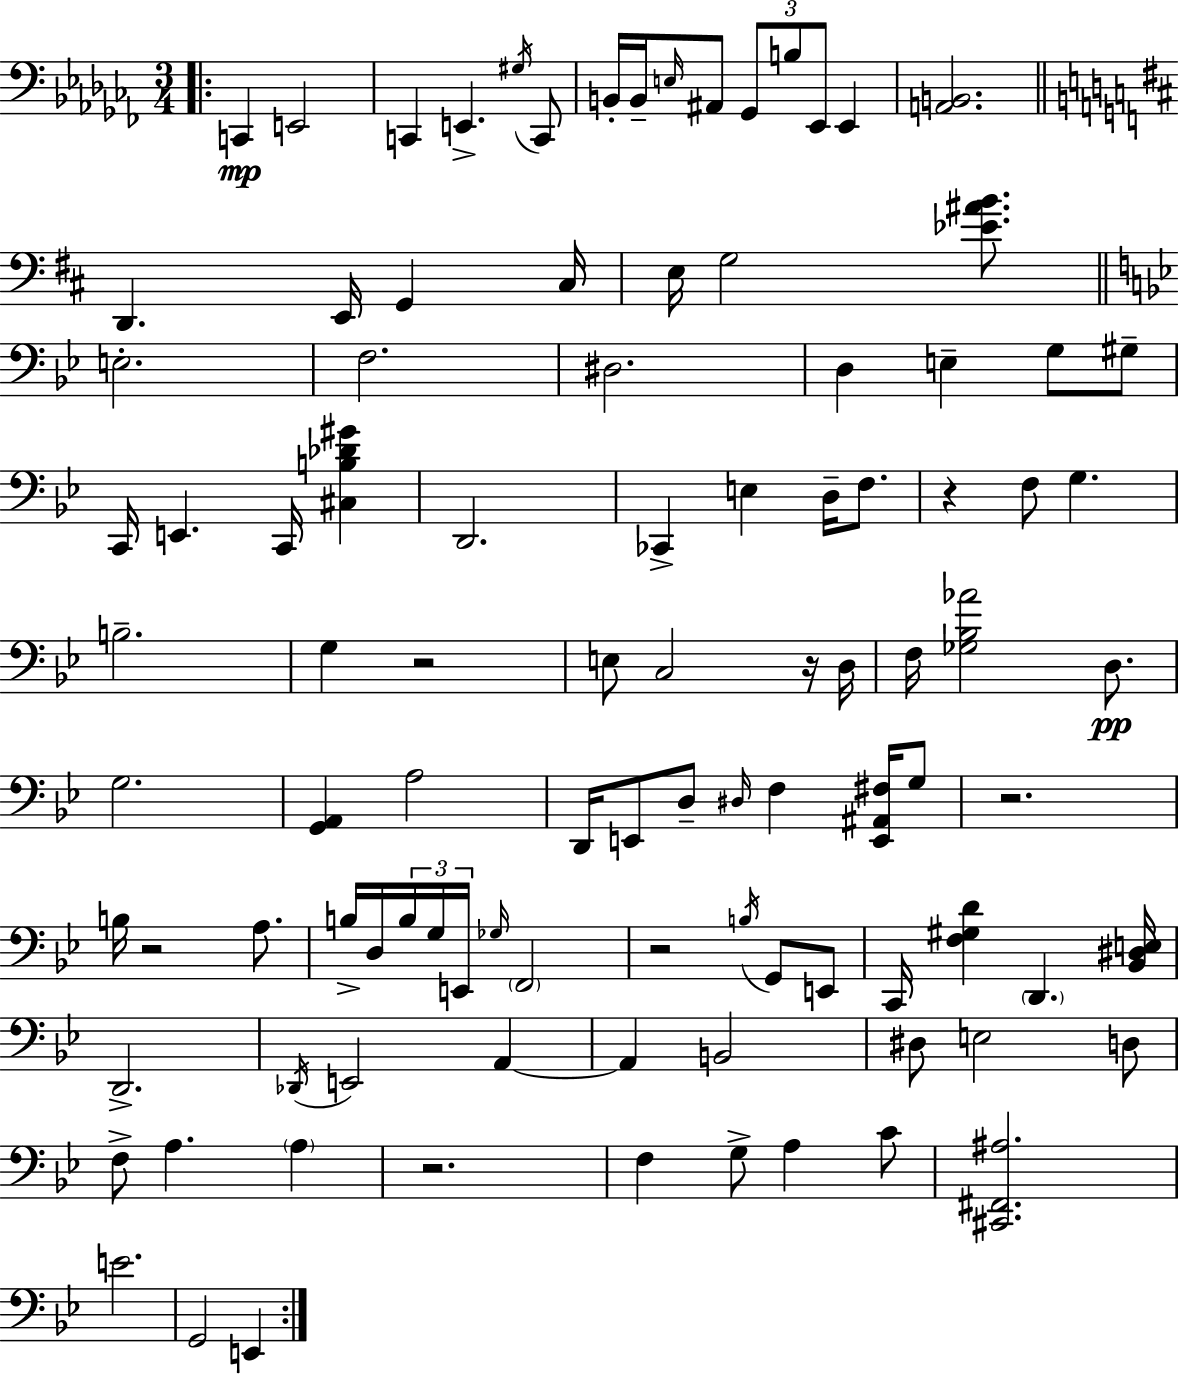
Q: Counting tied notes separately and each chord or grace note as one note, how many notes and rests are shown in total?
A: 101